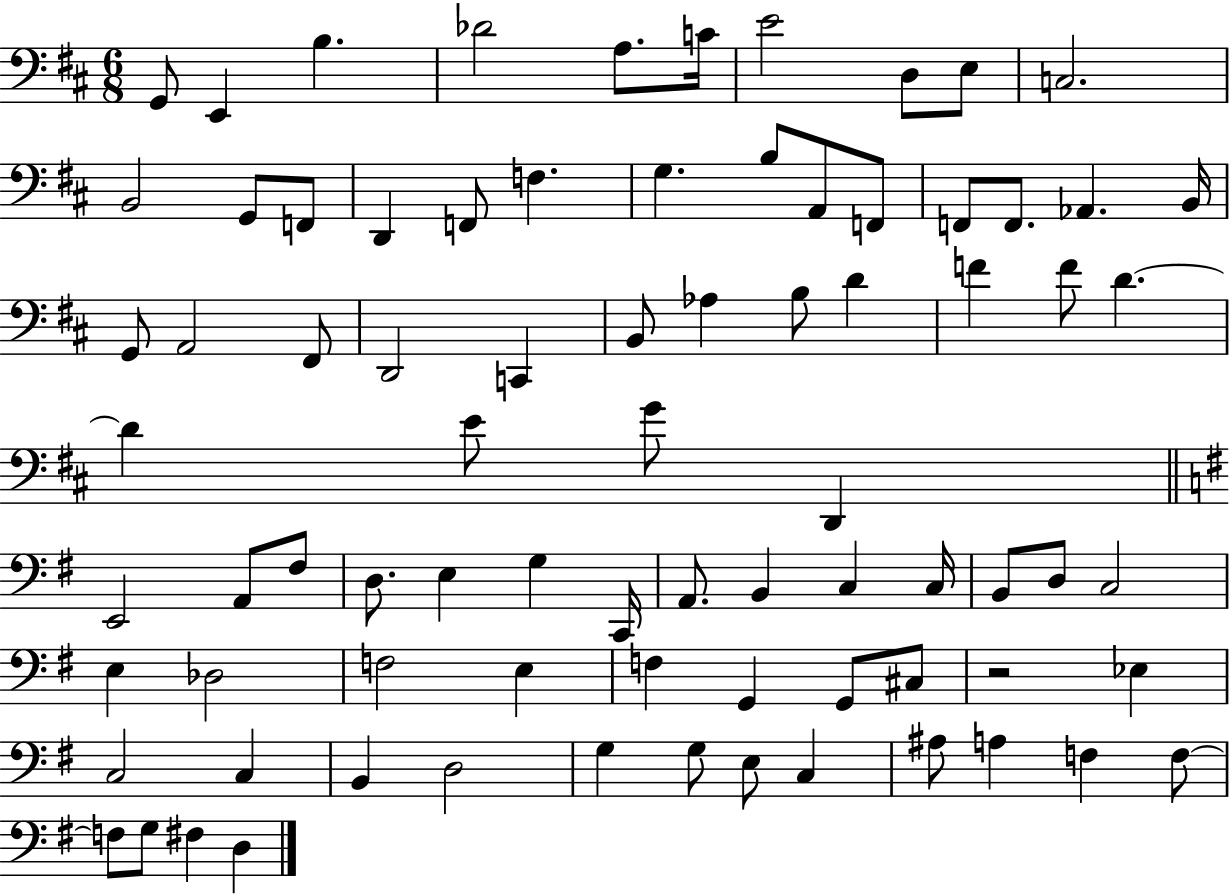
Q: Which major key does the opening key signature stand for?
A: D major